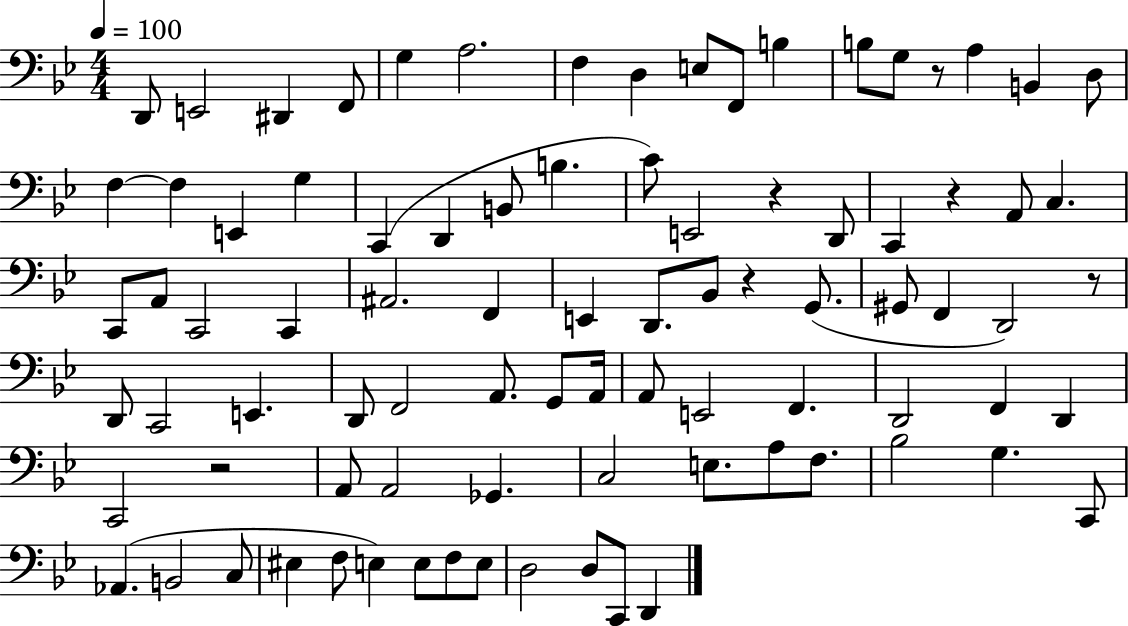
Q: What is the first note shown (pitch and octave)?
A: D2